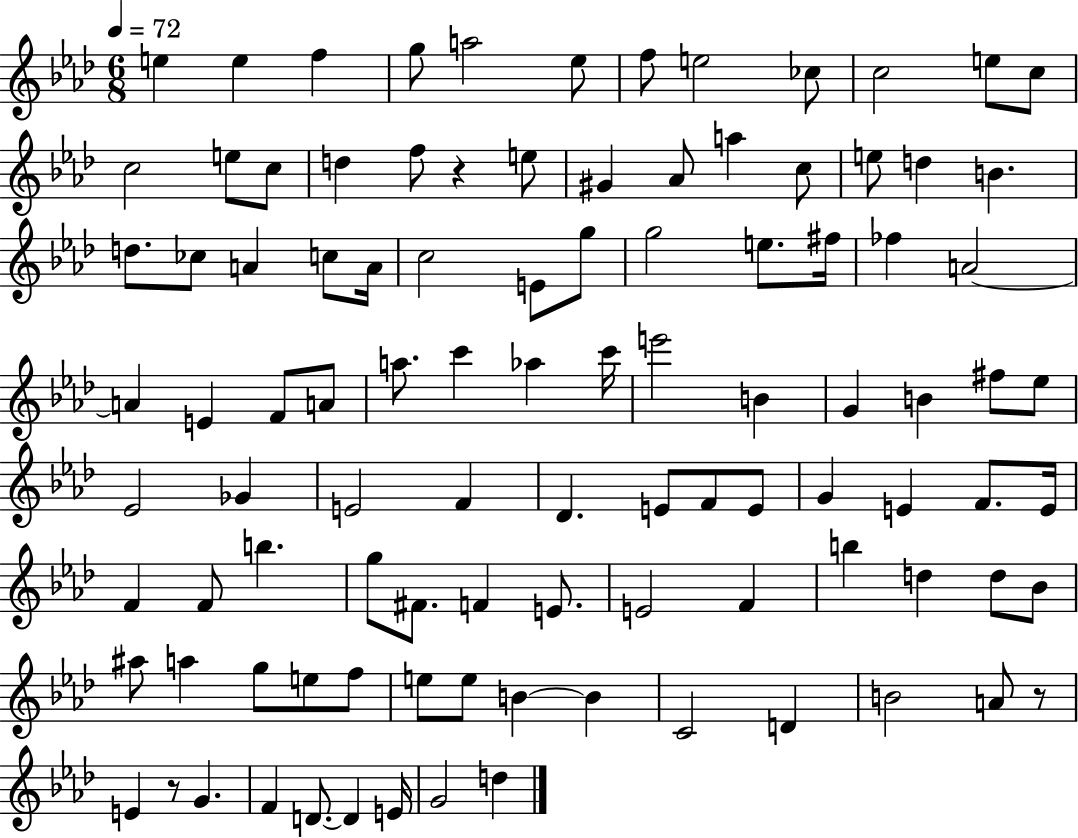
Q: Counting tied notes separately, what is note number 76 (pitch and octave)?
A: D5